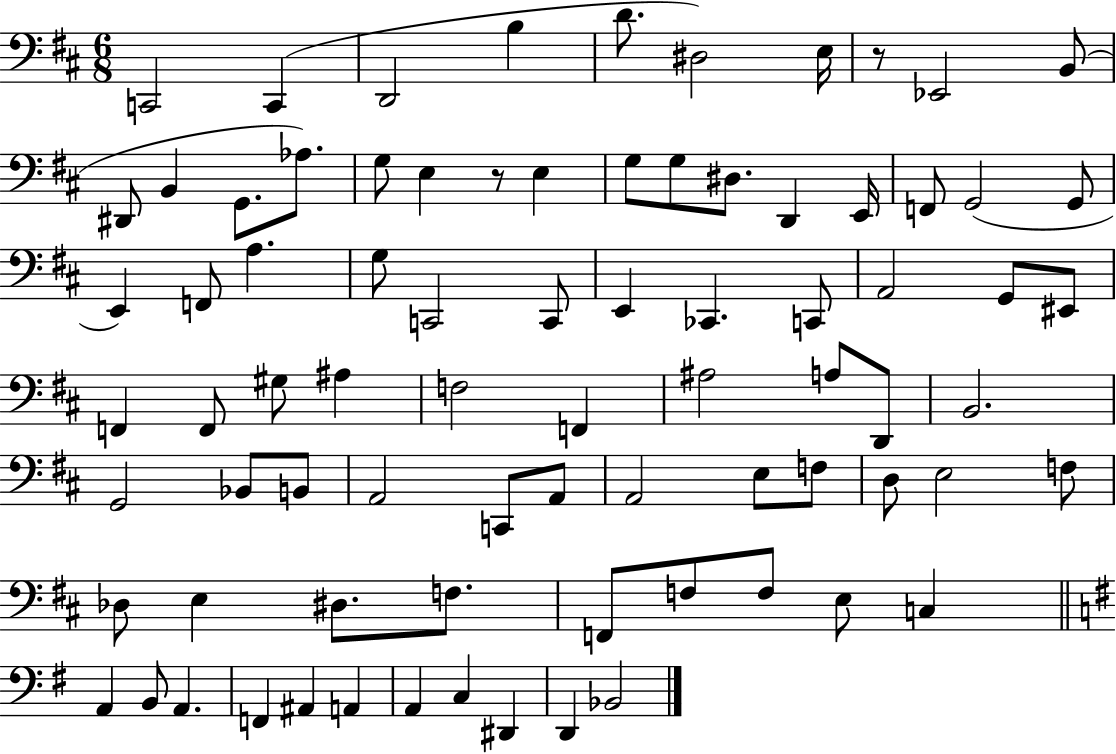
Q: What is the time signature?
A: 6/8